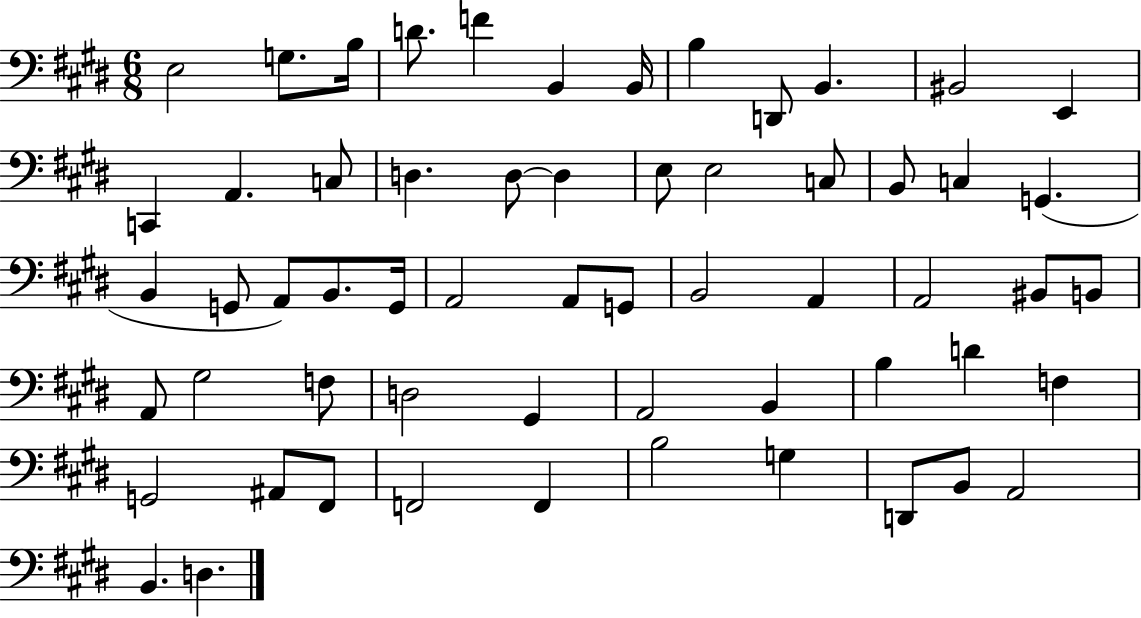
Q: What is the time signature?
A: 6/8